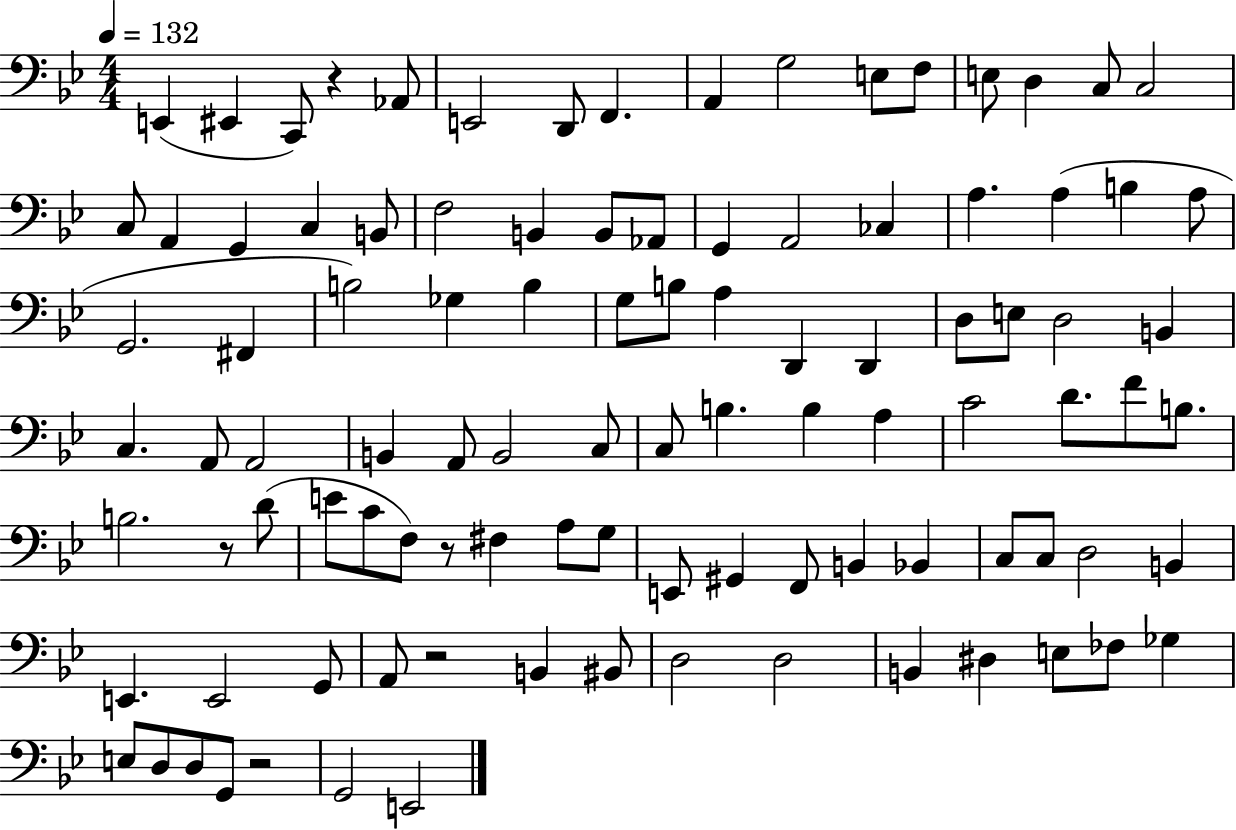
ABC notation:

X:1
T:
M:4/4
L:1/8
Q:1/4=132
K:Bb clef=bass
(=E,,2 ^E,,2 C,,) z2 _A,, | =E,,4 D,, F,,3 | A,,2 G,4 =E, F, | =E, D,2 C, C,4 |
C, A,,2 G,,2 C,2 =B,, | F,4 =B,,2 =B,, _A,, | G,,2 A,,4 _C,2 | A,3 (A,2 =B,2 A, |
G,,6 ^F,,2 | =B,4) _G,2 =B,2 | G, =B, A,2 D,,2 D,,2 | D, =E, D,4 =B,,2 |
C,3 A,, A,,4 | =B,,2 A,, =B,,4 C, | C, =B,3 =B,2 A,2 | C4 D3/2 F =B,3/2 |
=B,6 z (D | =E C F,) z ^F,2 A, G, | =E,, ^G,,2 F,, =B,,2 _B,,2 | C, C, D,4 =B,,2 |
=E,,3 =E,,4 G,, | A,, z4 =B,,2 ^B,, | D,4 D,4 | =B,,2 ^D,2 =E, _F, _G,2 |
=E, D, D, G,, z4 | G,,4 =E,,4 |]